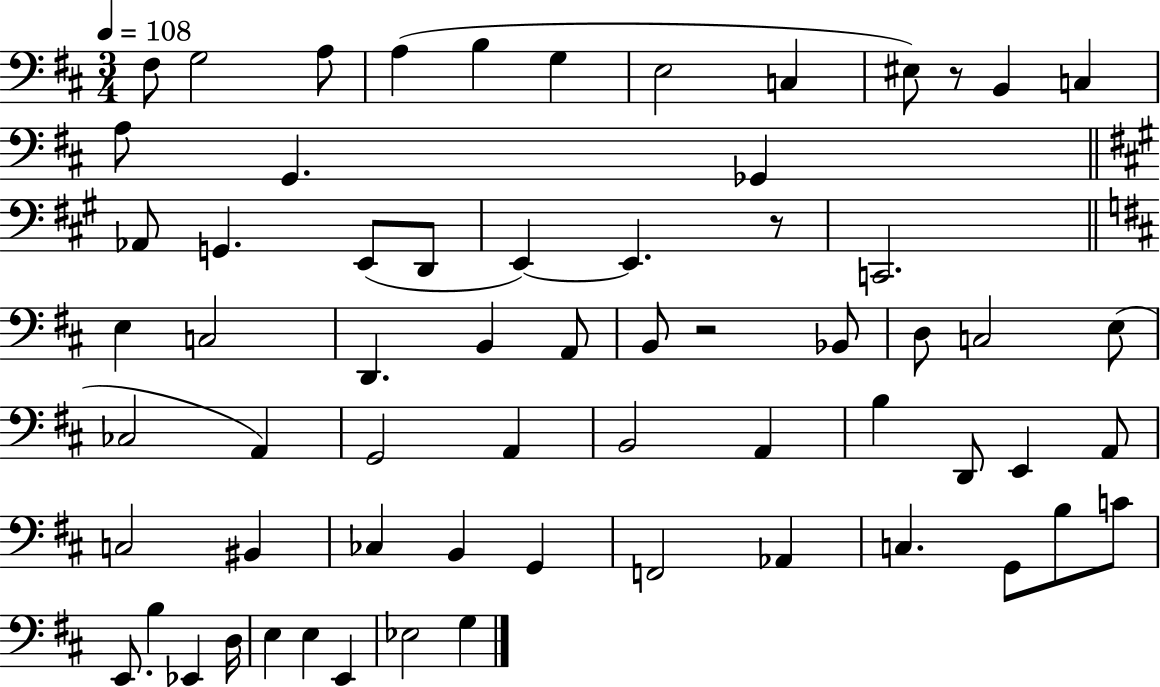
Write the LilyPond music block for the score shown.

{
  \clef bass
  \numericTimeSignature
  \time 3/4
  \key d \major
  \tempo 4 = 108
  fis8 g2 a8 | a4( b4 g4 | e2 c4 | eis8) r8 b,4 c4 | \break a8 g,4. ges,4 | \bar "||" \break \key a \major aes,8 g,4. e,8( d,8 | e,4~) e,4. r8 | c,2. | \bar "||" \break \key b \minor e4 c2 | d,4. b,4 a,8 | b,8 r2 bes,8 | d8 c2 e8( | \break ces2 a,4) | g,2 a,4 | b,2 a,4 | b4 d,8 e,4 a,8 | \break c2 bis,4 | ces4 b,4 g,4 | f,2 aes,4 | c4. g,8 b8 c'8 | \break e,8. b4 ees,4 d16 | e4 e4 e,4 | ees2 g4 | \bar "|."
}